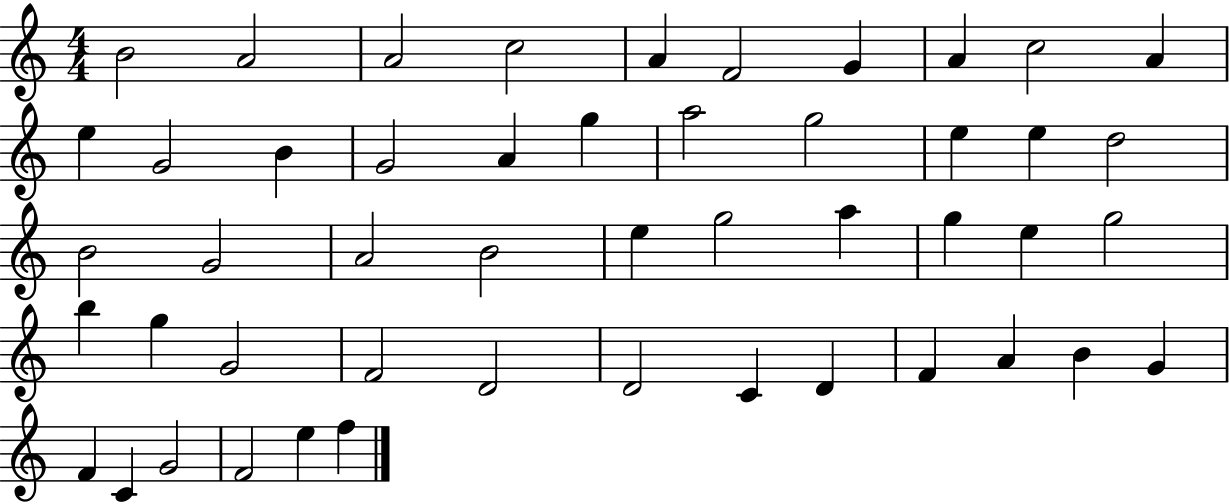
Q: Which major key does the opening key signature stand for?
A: C major